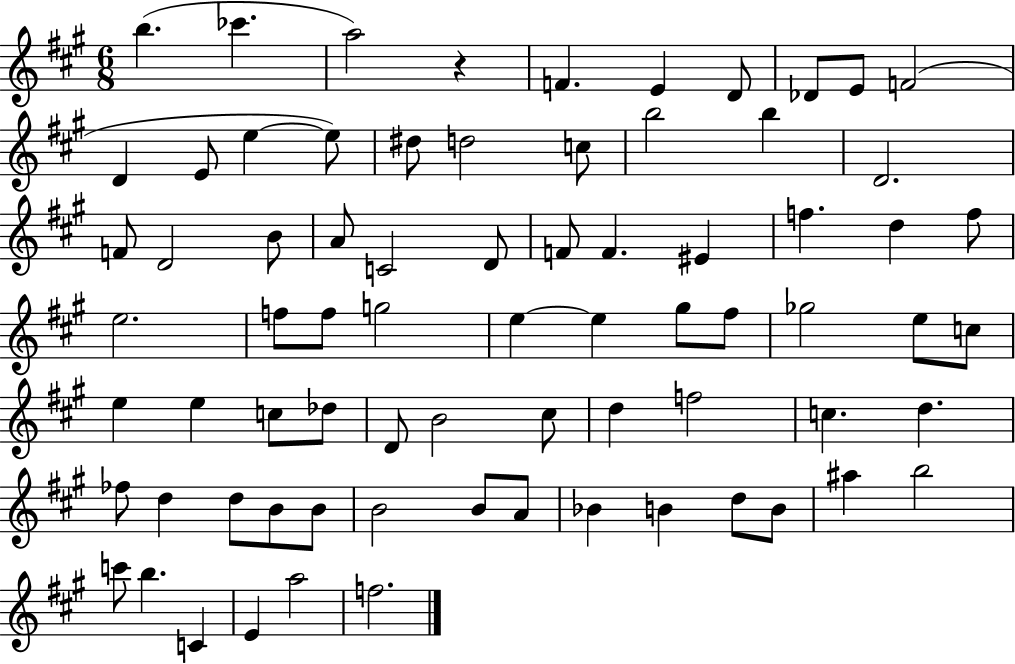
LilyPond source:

{
  \clef treble
  \numericTimeSignature
  \time 6/8
  \key a \major
  b''4.( ces'''4. | a''2) r4 | f'4. e'4 d'8 | des'8 e'8 f'2( | \break d'4 e'8 e''4~ e''8) | dis''8 d''2 c''8 | b''2 b''4 | d'2. | \break f'8 d'2 b'8 | a'8 c'2 d'8 | f'8 f'4. eis'4 | f''4. d''4 f''8 | \break e''2. | f''8 f''8 g''2 | e''4~ e''4 gis''8 fis''8 | ges''2 e''8 c''8 | \break e''4 e''4 c''8 des''8 | d'8 b'2 cis''8 | d''4 f''2 | c''4. d''4. | \break fes''8 d''4 d''8 b'8 b'8 | b'2 b'8 a'8 | bes'4 b'4 d''8 b'8 | ais''4 b''2 | \break c'''8 b''4. c'4 | e'4 a''2 | f''2. | \bar "|."
}